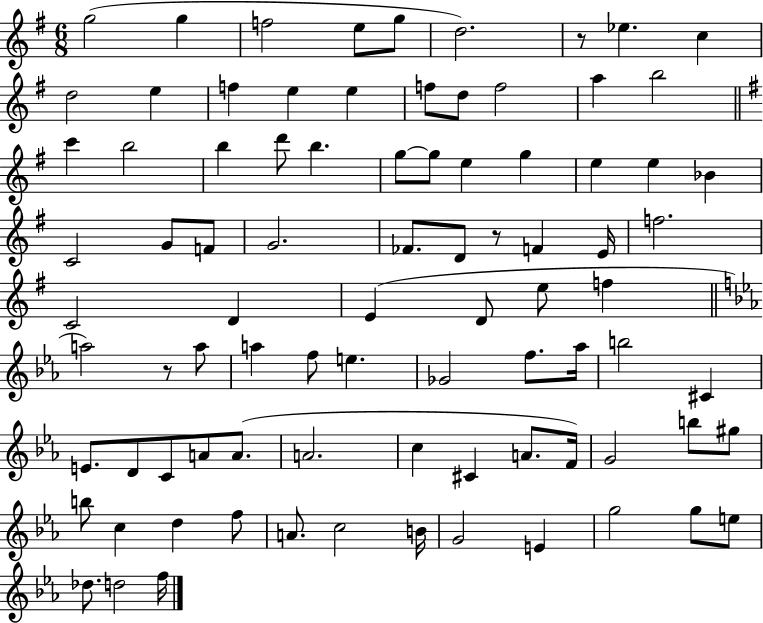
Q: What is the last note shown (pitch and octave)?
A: F5